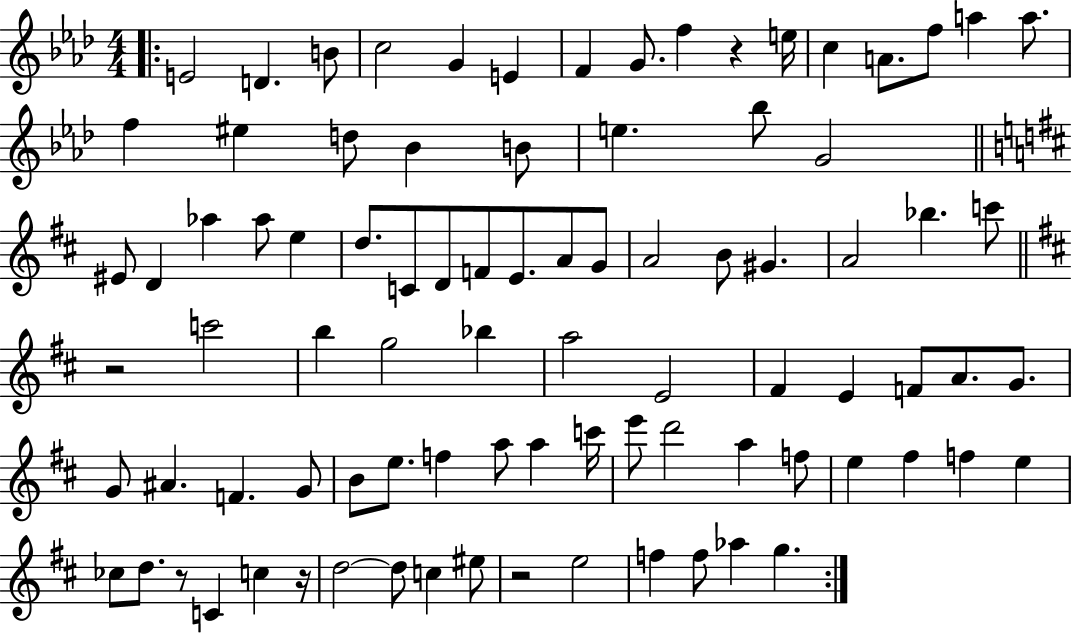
X:1
T:
M:4/4
L:1/8
K:Ab
|: =E4 =D3 =B | c4 G2 =E2 | F2 G3/2 f2 z2 =e/2 | c2 =A3/2 f =a2 =a3/2 |
f2 ^e2 =d B2 =B | =e3 b G4 ||
K:Bm
^E D2 _a2 _a =e2 | d3/2 =C D =F E3/2 A G | A4 B ^G3 | A4 _b3 =c' ||
K:Bm
z4 =c'4 | b2 g4 _b2 | a4 E4 | F2 E2 =F A3/2 G3/2 |
G ^A3 =F3 G | B e3/2 =f2 a a2 =c'/2 | e' d'4 a2 =f | e2 f2 =f2 e2 |
_c d3/2 z =C2 =c2 z/2 | d4- d =c2 ^e | z4 e4 | =f2 =f _a2 g3 :|